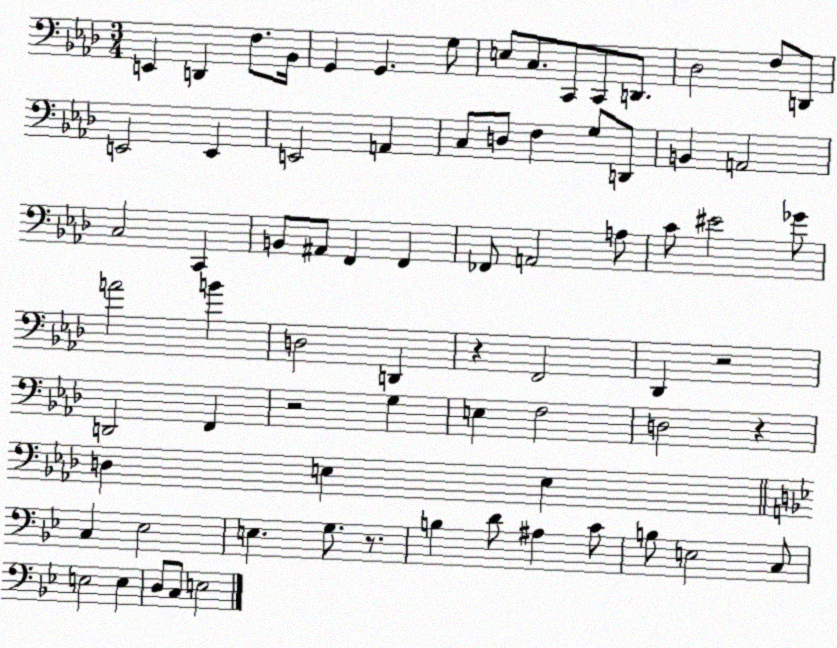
X:1
T:
M:3/4
L:1/8
K:Ab clef=bass
=E,,2 =D,,2 F,3/2 B,,/2 | G,,2 G,,3 G, | =E, C,3/2 C,, C,, =D,,3/2 | D,4 F, =D,, |
=E,,4 =E,,2 | =E,,4 =A,,2 | C, =D, F,2 G, =D,, | =B,,2 =A,,4 |
C,4 C,,2 | =B,, ^A,, F,,2 F,,2 | _F,, =A,,4 =A, | C ^E4 _G |
=A4 =B2 | =D,4 =D,,2 | z2 F,,4 | D,,2 z4 |
=D,,4 F,,2 | z4 G,2 | =E,2 F,4 | =D,4 z2 |
=D,2 =E,2 =E,2 ||
K:Bb clef=bass
C,2 E,4 | =E,3 G,3/2 z3/2 | =B,2 D ^A,2 C | =B, =E,4 C, |
=E,4 =E,2 | D, C, =E,4 |]